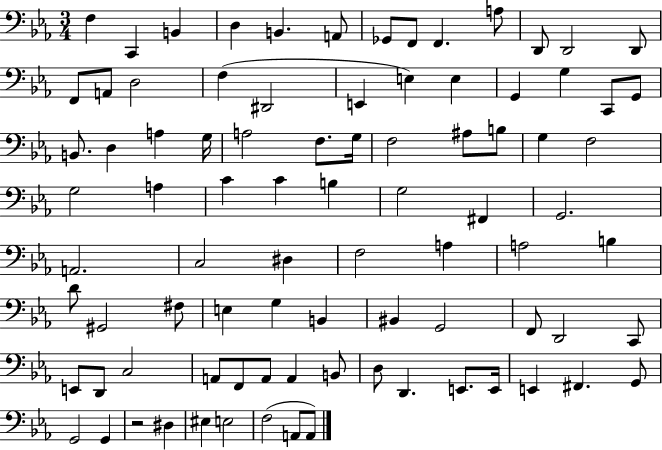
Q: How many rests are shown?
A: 1